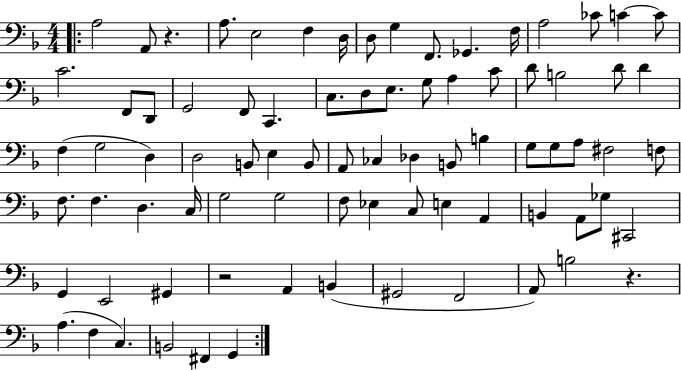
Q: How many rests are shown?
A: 3